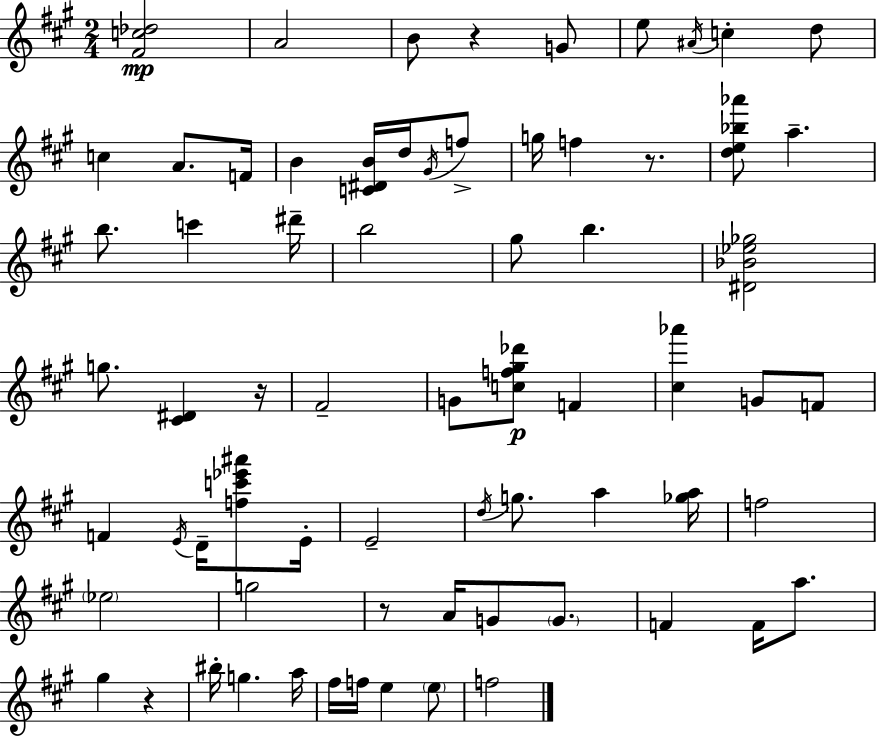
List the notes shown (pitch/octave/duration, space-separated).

[F#4,C5,Db5]/h A4/h B4/e R/q G4/e E5/e {A#4/s} C5/q D5/e C5/q A4/e. F4/s B4/q [C4,D#4,B4]/s D5/s {G#4/s} F5/e G5/s F5/q R/e. [D5,E5,Bb5,Ab6]/e A5/q. B5/e. C6/q D#6/s B5/h G#5/e B5/q. [D#4,Bb4,Eb5,Gb5]/h G5/e. [C#4,D#4]/q R/s F#4/h G4/e [C5,F5,G#5,Db6]/e F4/q [C#5,Ab6]/q G4/e F4/e F4/q {E4/s} D4/s [F5,C6,Eb6,A#6]/e E4/s E4/h {D5/s} G5/e. A5/q [Gb5,A5]/s F5/h Eb5/h G5/h R/e A4/s G4/e G4/e. F4/q F4/s A5/e. G#5/q R/q B#5/s G5/q. A5/s F#5/s F5/s E5/q E5/e F5/h